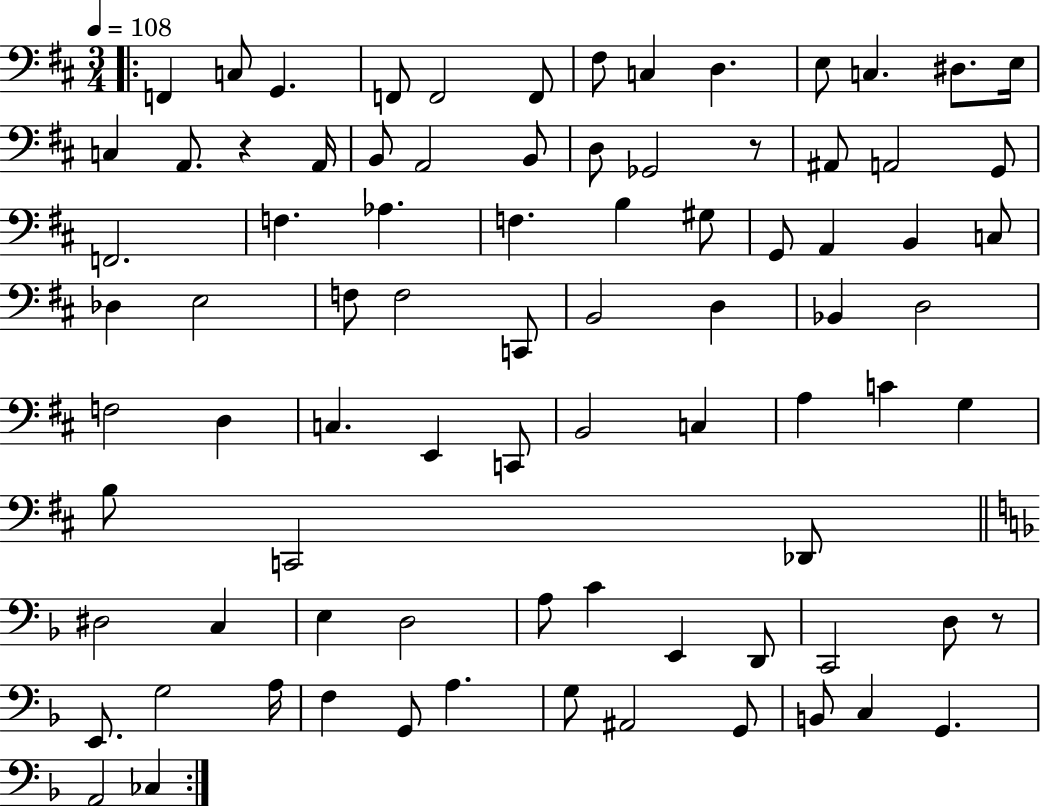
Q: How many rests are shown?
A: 3